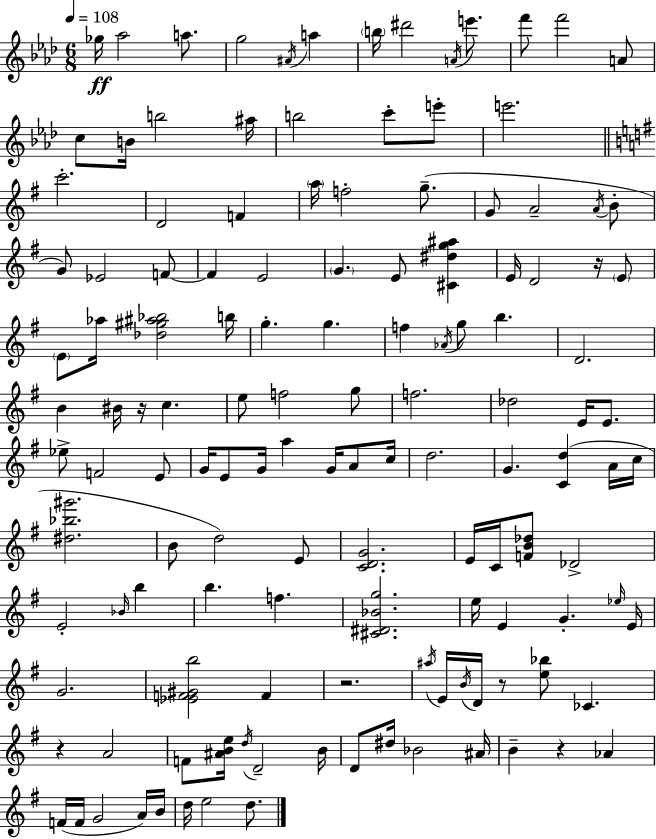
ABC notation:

X:1
T:
M:6/8
L:1/8
Q:1/4=108
K:Ab
!ff!_g/2 a4 =a3/2 | g4 {/^A/2} =a2 | =b/2 ^d'4 {/=A/2} =e'3/2 | f' f'4 =A |
c =B/2 =b4 ^a/2 | =b4 .c' .=e' | =e'6 ||
K:Em
.c'6 | D4 =F2 | a/2 .=f4 (!tenuto!g3/2 | G !tenuto!A4 {/A/2} .B |
G) _E4 =F- | =F2 E4 | G3 E [^C^dg^a]2 | E/2 D4 z/2 E |
E _a/2 [_d^g^a_b]4 =b/2 | .g3 g3 | =f2 {/_A/2} g b3 | D6 |
B2 ^B/2 z/2 c3 | e =f4 g | =f6 | _d4 E/2 E3/2 |
!accent!_e =F4 =E | G/2 E G/2 a2 G/2 A c/2 | d6 | G3 ([Cd]2 A/2 c/2 |
[^d_b^g']6 | B d4) E | [CDG]6 | E/2 C/2 [=FB_d] !accent!_D4 |
.E4 {_B/2} =b2 | b3 =f3 | [^C^D_Bg]6 | e/2 E2 .G3 {_e/2} =E/2 |
G6 | [_E=F^Gb]4 =F2 | z6 | {/^a/2} E/2 {/B/2} D/2 z [e_b] _C3 |
z2 A4 | =F [^ABe]/2 {/d/2} !tenuto!D4 B/2 | D ^d/2 _B4 ^A/2 | !tenuto!B2 z2 _A2 |
(=F/2 =F/2 G4 A/2) B/2 | d/2 e4 d3/2 |]